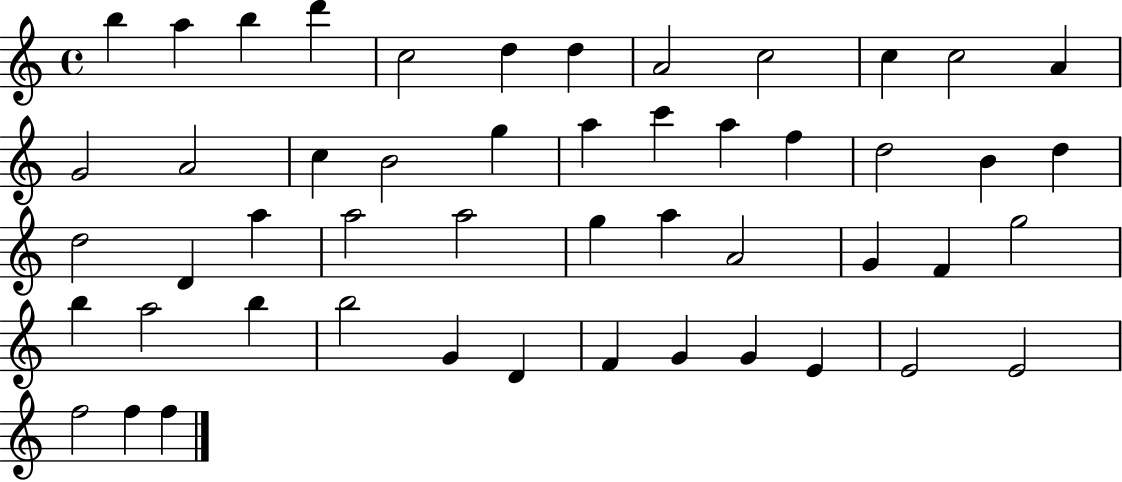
{
  \clef treble
  \time 4/4
  \defaultTimeSignature
  \key c \major
  b''4 a''4 b''4 d'''4 | c''2 d''4 d''4 | a'2 c''2 | c''4 c''2 a'4 | \break g'2 a'2 | c''4 b'2 g''4 | a''4 c'''4 a''4 f''4 | d''2 b'4 d''4 | \break d''2 d'4 a''4 | a''2 a''2 | g''4 a''4 a'2 | g'4 f'4 g''2 | \break b''4 a''2 b''4 | b''2 g'4 d'4 | f'4 g'4 g'4 e'4 | e'2 e'2 | \break f''2 f''4 f''4 | \bar "|."
}